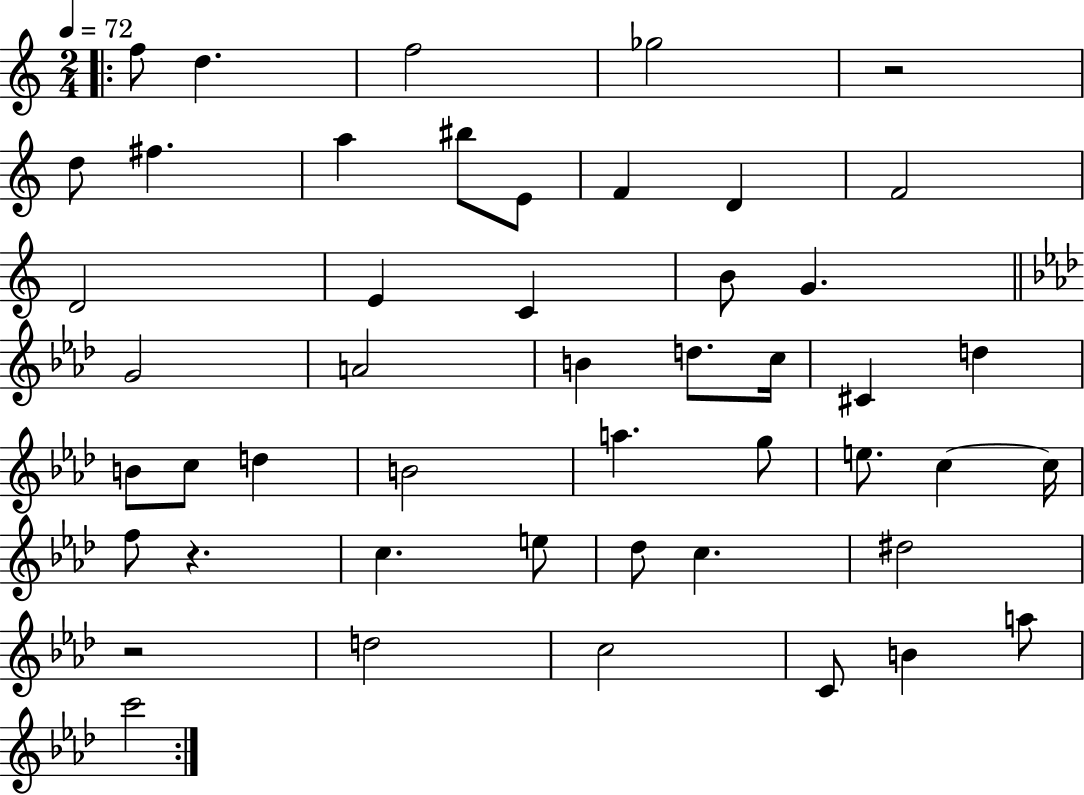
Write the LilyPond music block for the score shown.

{
  \clef treble
  \numericTimeSignature
  \time 2/4
  \key c \major
  \tempo 4 = 72
  \repeat volta 2 { \bar ".|:" f''8 d''4. | f''2 | ges''2 | r2 | \break d''8 fis''4. | a''4 bis''8 e'8 | f'4 d'4 | f'2 | \break d'2 | e'4 c'4 | b'8 g'4. | \bar "||" \break \key aes \major g'2 | a'2 | b'4 d''8. c''16 | cis'4 d''4 | \break b'8 c''8 d''4 | b'2 | a''4. g''8 | e''8. c''4~ c''16 | \break f''8 r4. | c''4. e''8 | des''8 c''4. | dis''2 | \break r2 | d''2 | c''2 | c'8 b'4 a''8 | \break c'''2 | }
}